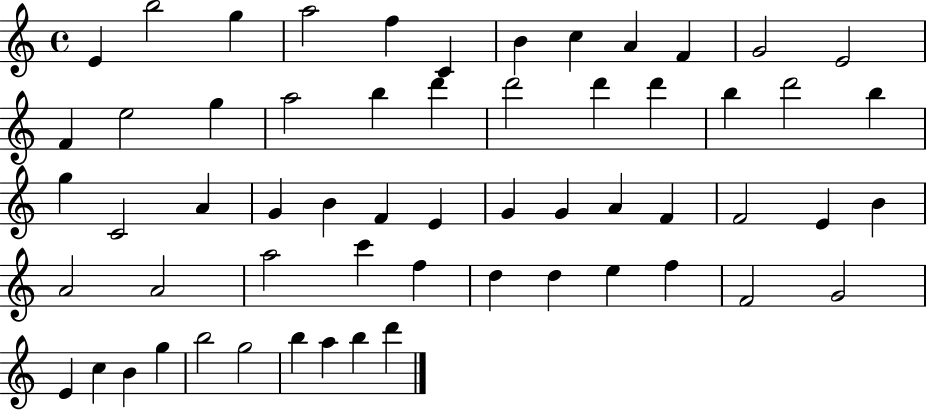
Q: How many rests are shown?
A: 0